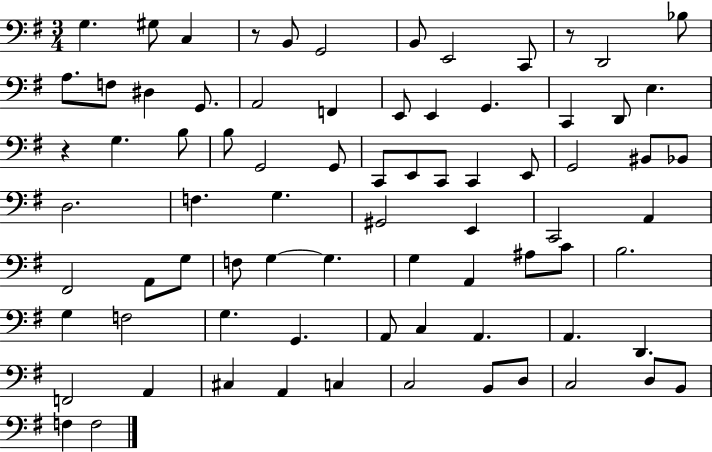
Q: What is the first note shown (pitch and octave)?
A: G3